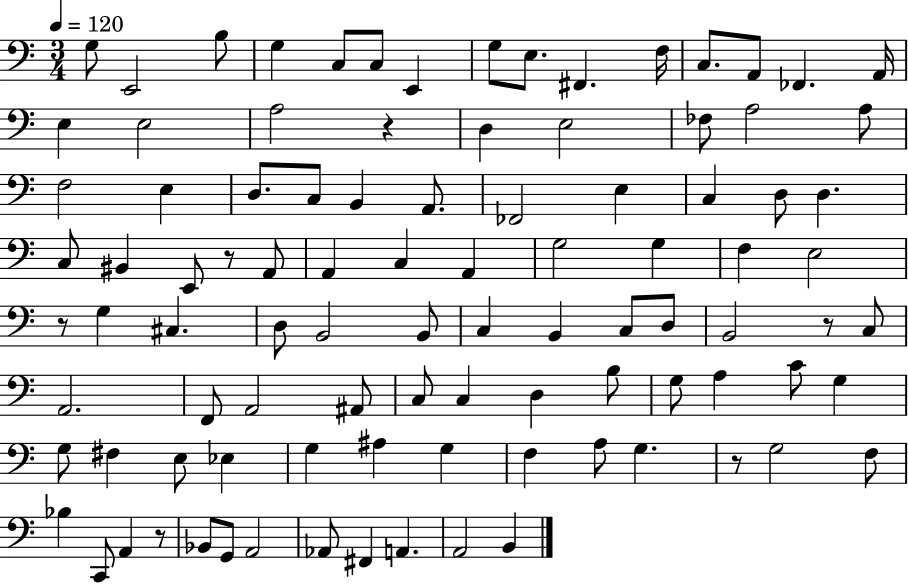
{
  \clef bass
  \numericTimeSignature
  \time 3/4
  \key c \major
  \tempo 4 = 120
  g8 e,2 b8 | g4 c8 c8 e,4 | g8 e8. fis,4. f16 | c8. a,8 fes,4. a,16 | \break e4 e2 | a2 r4 | d4 e2 | fes8 a2 a8 | \break f2 e4 | d8. c8 b,4 a,8. | fes,2 e4 | c4 d8 d4. | \break c8 bis,4 e,8 r8 a,8 | a,4 c4 a,4 | g2 g4 | f4 e2 | \break r8 g4 cis4. | d8 b,2 b,8 | c4 b,4 c8 d8 | b,2 r8 c8 | \break a,2. | f,8 a,2 ais,8 | c8 c4 d4 b8 | g8 a4 c'8 g4 | \break g8 fis4 e8 ees4 | g4 ais4 g4 | f4 a8 g4. | r8 g2 f8 | \break bes4 c,8 a,4 r8 | bes,8 g,8 a,2 | aes,8 fis,4 a,4. | a,2 b,4 | \break \bar "|."
}